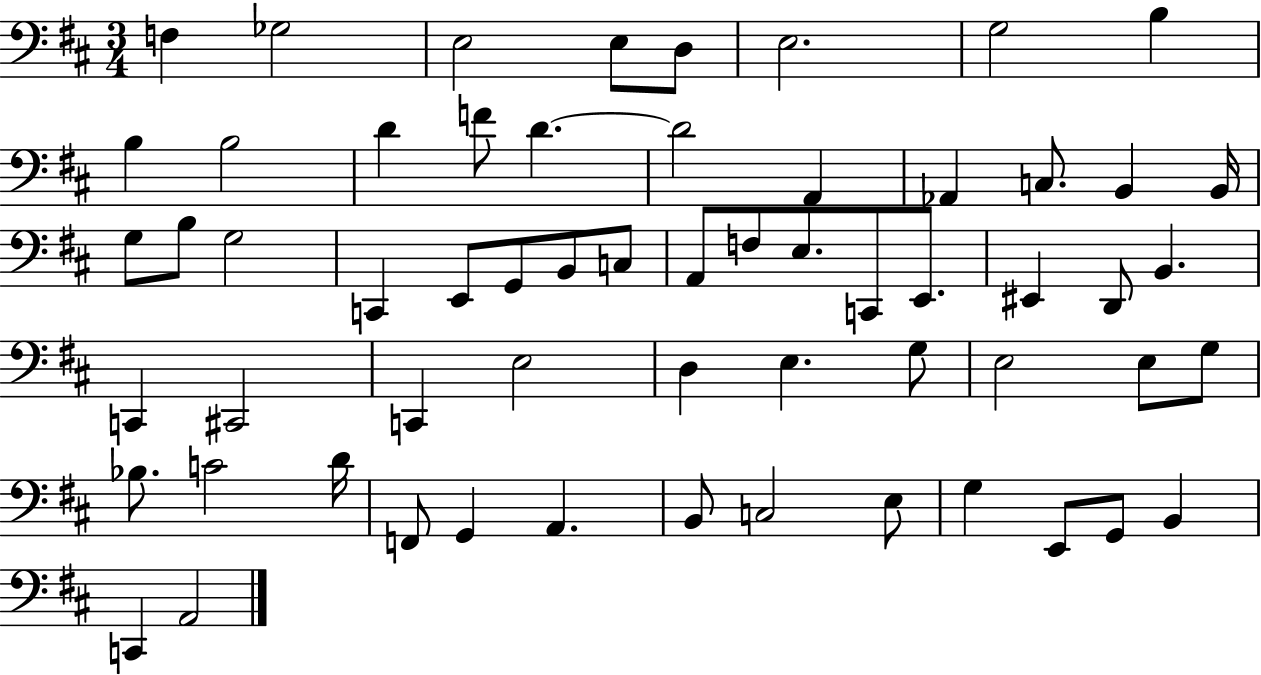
X:1
T:
M:3/4
L:1/8
K:D clef=bass
=F,2 _G,4 | E,4 E, D, | E,6 | G,4 B,2 |
B,2 B,4 | D2 =F D3- | D4 A,,2 | _A,,2 =C,3/2 B,,2 B,,/2 |
G, B, G,4 | =C,,2 E,, G,, B,, =C, | A,, =F, E,3/2 =C,, E,,3/2 | ^E,,2 D,, B,,3 |
=C,,2 ^C,,4 | =C,,2 E,4 | D,2 E,3 G, | E,4 E, G, |
_B,3/2 =C4 D/2 | =F,, G,,2 A,,3 | B,, =C,4 E, | G,2 E,, G,, B,,2 |
=C,,2 A,,4 |]